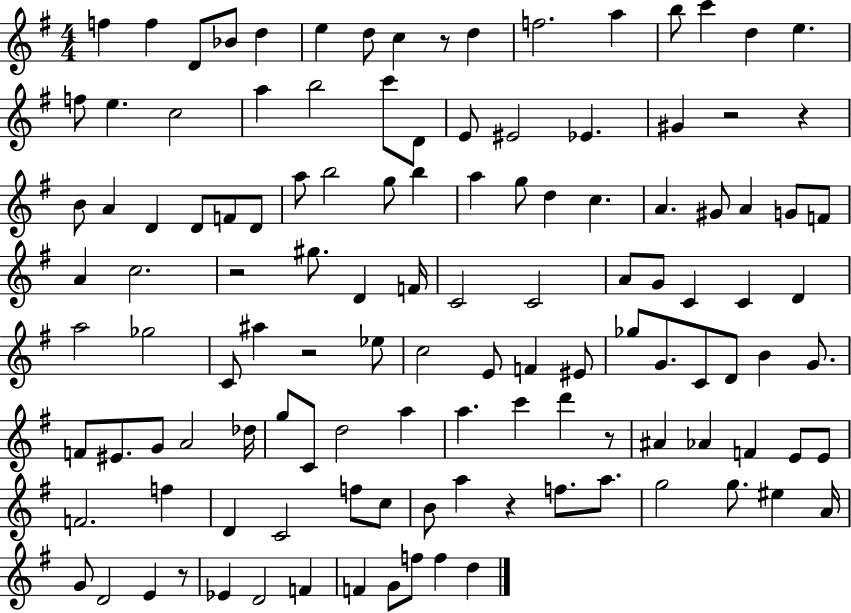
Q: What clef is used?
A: treble